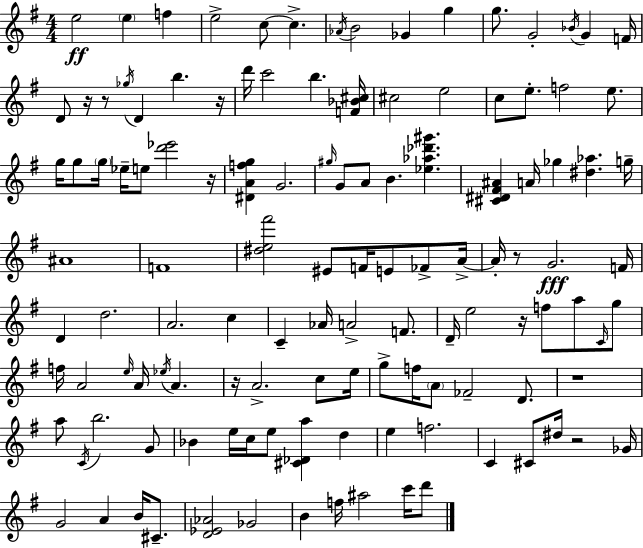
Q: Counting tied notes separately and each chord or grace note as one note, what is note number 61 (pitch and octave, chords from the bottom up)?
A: A4